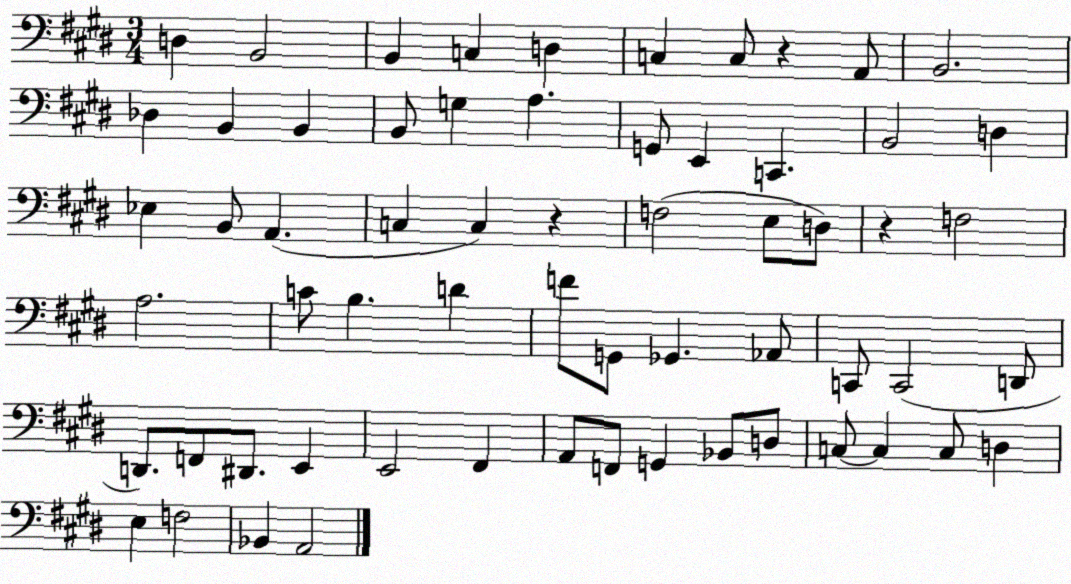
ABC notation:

X:1
T:
M:3/4
L:1/8
K:E clef=bass
=D,2 B,,4 | B,,2 =C,2 =D,2 | =C,2 =C, z2 A,, | B,,6 |
_D,2 B,,2 B,,2 | B,, =G,2 A,3 | =G,, E,,2 =C,,3 | B,,4 =D,2 |
_E,2 B,, (A,,3 | =C,2 =C,2) z2 | (=F,4 E, =D,) | z2 =F,4 |
A,6 | =C B,3 =D2 | =F =G,, _G,,3 _A,, | =C,, (=C,,4 =D,, |
=D,,3/2) =F,, ^D,,3/2 E,,2 | E,,4 F,,2 | A,, =F,, =G,,2 _B,, =D, | =C,- =C,2 =C, =D,2 |
E,2 =F,4 | _B,,2 A,,4 |]